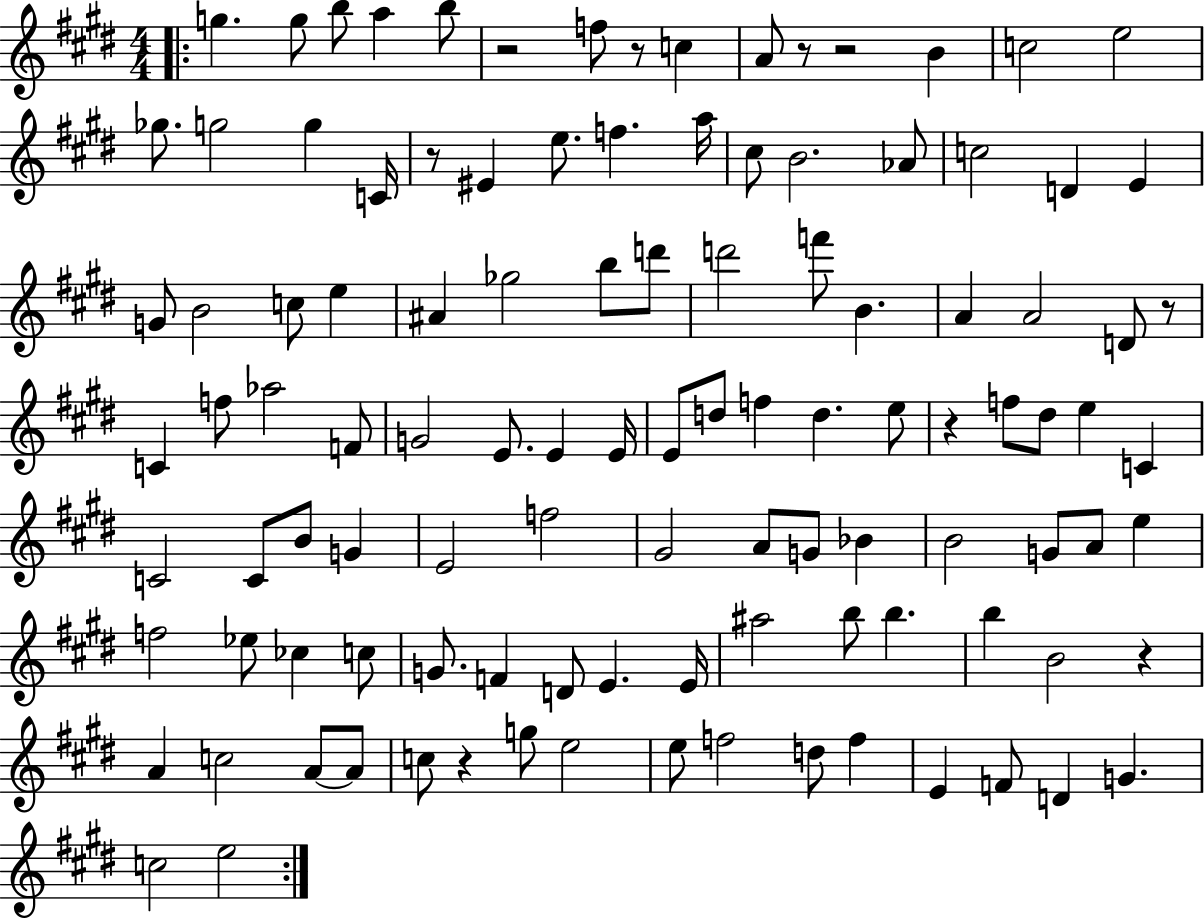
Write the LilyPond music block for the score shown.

{
  \clef treble
  \numericTimeSignature
  \time 4/4
  \key e \major
  \repeat volta 2 { \bar ".|:" g''4. g''8 b''8 a''4 b''8 | r2 f''8 r8 c''4 | a'8 r8 r2 b'4 | c''2 e''2 | \break ges''8. g''2 g''4 c'16 | r8 eis'4 e''8. f''4. a''16 | cis''8 b'2. aes'8 | c''2 d'4 e'4 | \break g'8 b'2 c''8 e''4 | ais'4 ges''2 b''8 d'''8 | d'''2 f'''8 b'4. | a'4 a'2 d'8 r8 | \break c'4 f''8 aes''2 f'8 | g'2 e'8. e'4 e'16 | e'8 d''8 f''4 d''4. e''8 | r4 f''8 dis''8 e''4 c'4 | \break c'2 c'8 b'8 g'4 | e'2 f''2 | gis'2 a'8 g'8 bes'4 | b'2 g'8 a'8 e''4 | \break f''2 ees''8 ces''4 c''8 | g'8. f'4 d'8 e'4. e'16 | ais''2 b''8 b''4. | b''4 b'2 r4 | \break a'4 c''2 a'8~ a'8 | c''8 r4 g''8 e''2 | e''8 f''2 d''8 f''4 | e'4 f'8 d'4 g'4. | \break c''2 e''2 | }
}